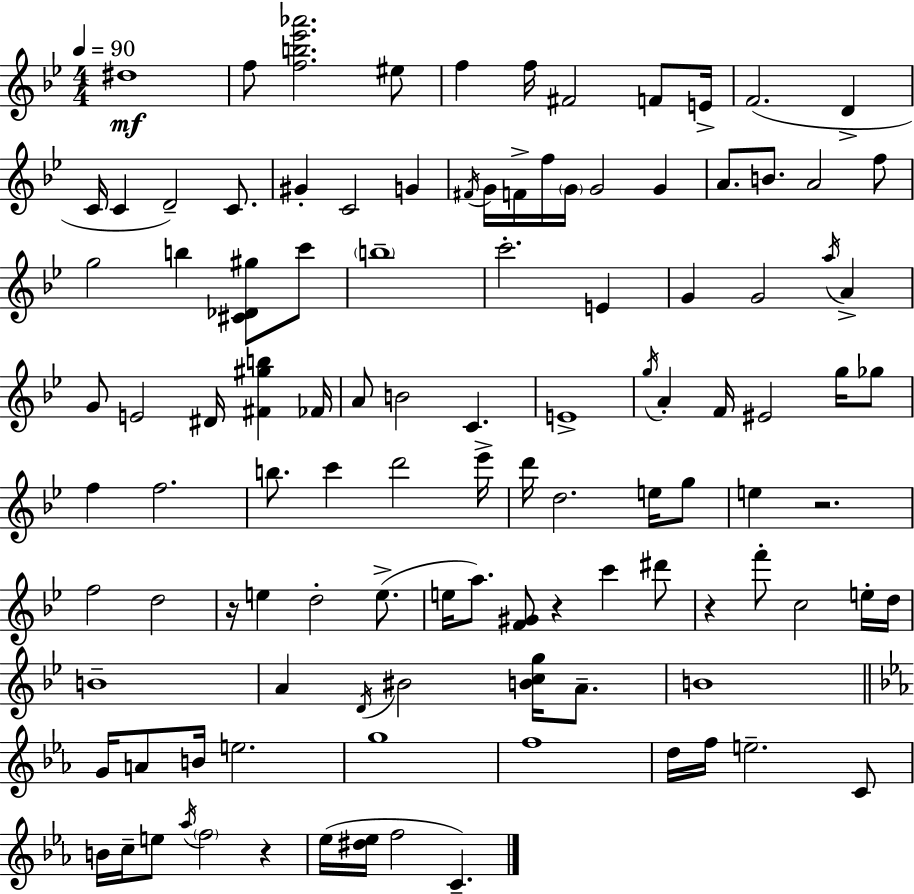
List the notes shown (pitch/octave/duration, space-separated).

D#5/w F5/e [F5,B5,Eb6,Ab6]/h. E#5/e F5/q F5/s F#4/h F4/e E4/s F4/h. D4/q C4/s C4/q D4/h C4/e. G#4/q C4/h G4/q {F#4/s} G4/s F4/s F5/s G4/s G4/h G4/q A4/e. B4/e. A4/h F5/e G5/h B5/q [C#4,Db4,G#5]/e C6/e B5/w C6/h. E4/q G4/q G4/h {A5/s} A4/q G4/e E4/h D#4/s [F#4,G#5,B5]/q Fb4/s A4/e B4/h C4/q. E4/w {G5/s} A4/q F4/s E#4/h G5/s Gb5/e F5/q F5/h. B5/e. C6/q D6/h Eb6/s D6/s D5/h. E5/s G5/e E5/q R/h. F5/h D5/h R/s E5/q D5/h E5/e. E5/s A5/e. [F4,G#4]/e R/q C6/q D#6/e R/q F6/e C5/h E5/s D5/s B4/w A4/q {D4/s} B#4/h [B4,C5,G5]/s A4/e. B4/w G4/s A4/e B4/s E5/h. G5/w F5/w D5/s F5/s E5/h. C4/e B4/s C5/s E5/e {Ab5/s} F5/h R/q Eb5/s [D#5,Eb5]/s F5/h C4/q.